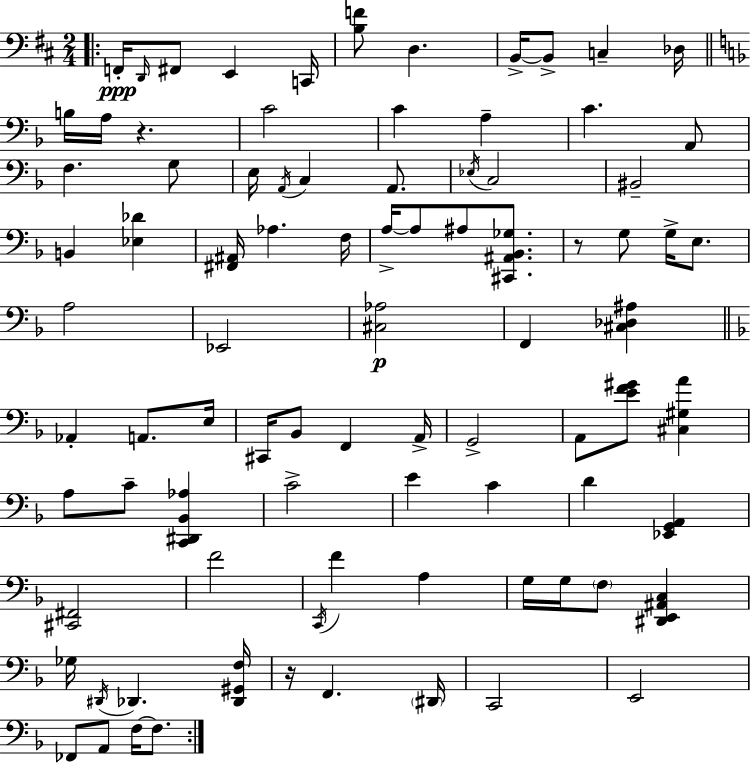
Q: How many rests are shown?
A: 3